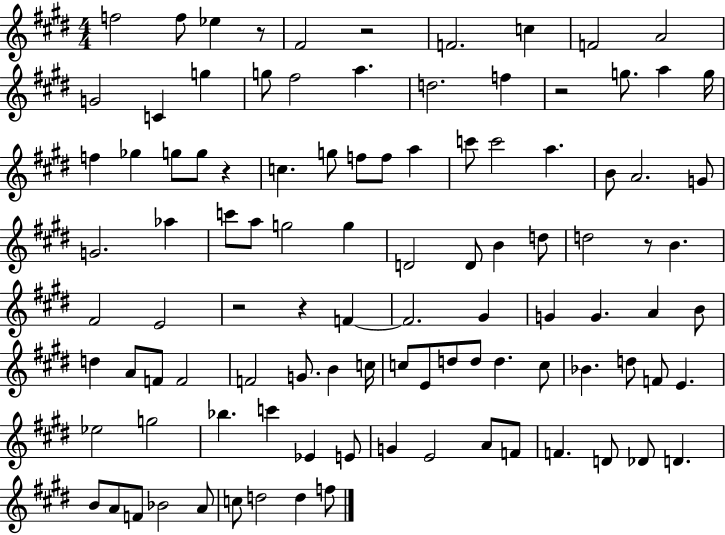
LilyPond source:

{
  \clef treble
  \numericTimeSignature
  \time 4/4
  \key e \major
  f''2 f''8 ees''4 r8 | fis'2 r2 | f'2. c''4 | f'2 a'2 | \break g'2 c'4 g''4 | g''8 fis''2 a''4. | d''2. f''4 | r2 g''8. a''4 g''16 | \break f''4 ges''4 g''8 g''8 r4 | c''4. g''8 f''8 f''8 a''4 | c'''8 c'''2 a''4. | b'8 a'2. g'8 | \break g'2. aes''4 | c'''8 a''8 g''2 g''4 | d'2 d'8 b'4 d''8 | d''2 r8 b'4. | \break fis'2 e'2 | r2 r4 f'4~ | f'2. gis'4 | g'4 g'4. a'4 b'8 | \break d''4 a'8 f'8 f'2 | f'2 g'8. b'4 c''16 | c''8 e'8 d''8 d''8 d''4. c''8 | bes'4. d''8 f'8 e'4. | \break ees''2 g''2 | bes''4. c'''4 ees'4 e'8 | g'4 e'2 a'8 f'8 | f'4. d'8 des'8 d'4. | \break b'8 a'8 f'8 bes'2 a'8 | c''8 d''2 d''4 f''8 | \bar "|."
}